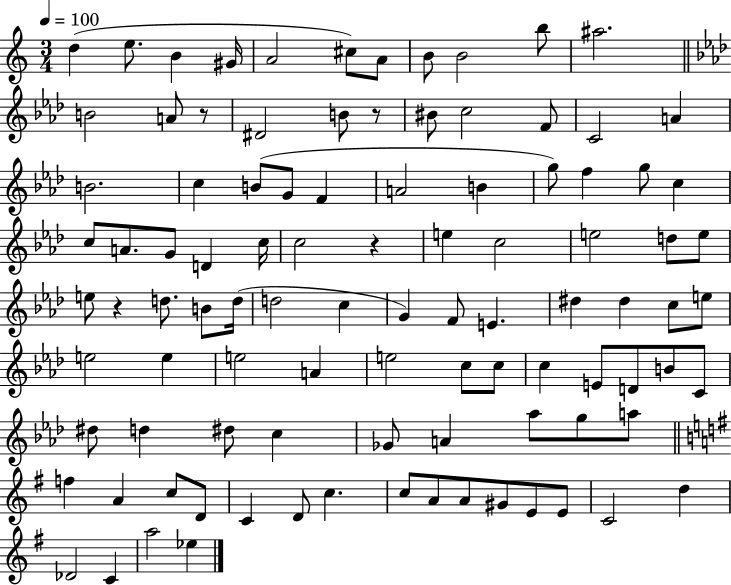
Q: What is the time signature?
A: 3/4